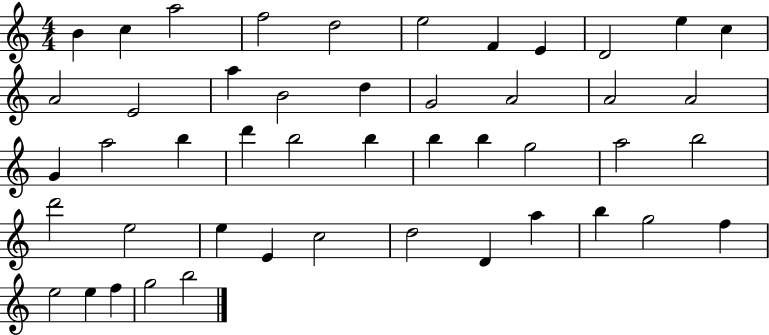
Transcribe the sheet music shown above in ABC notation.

X:1
T:
M:4/4
L:1/8
K:C
B2 c2 a4 | f4 d4 | e4 F2 E2 | D4 e2 c2 |
A4 E4 | a2 B4 d2 | G4 A4 | A4 A4 |
G2 a4 b2 | d'2 b4 b2 | b2 b2 g4 | a4 b4 |
d'4 e4 | e2 E2 c4 | d4 D2 a2 | b2 g4 f2 |
e4 e2 f2 | g4 b4 |]